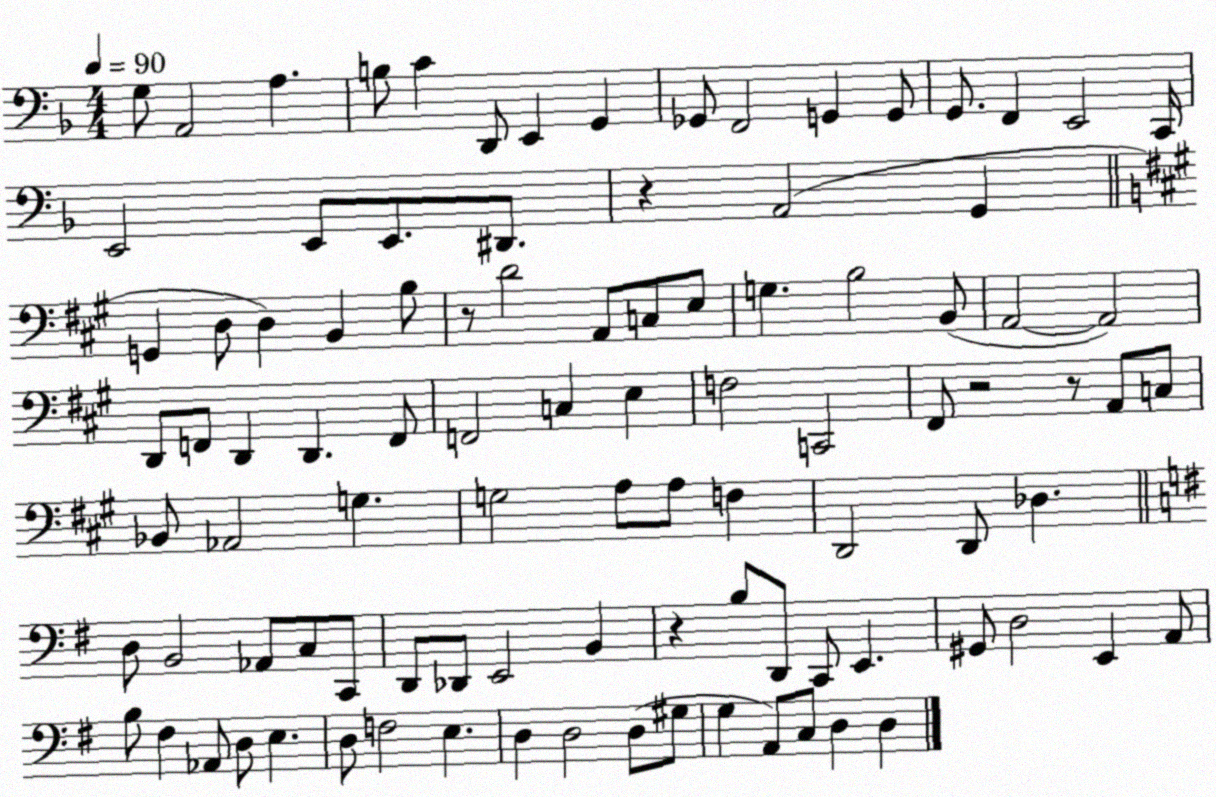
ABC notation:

X:1
T:
M:4/4
L:1/8
Q:1/4=90
K:F clef=bass
G, A,,4 A,3 | =B, C2 D,, E,,2 G,,2 | _G,, F,,4 =G,,2 =G,, | G,,3/2 F,,2 E,,4 C,,/2 |
E,,4 E,, E,,3/2 ^D,,3/2 | z2 (A,,4 G,,2 ||
K:A clef=bass
=G,,2 D, D,2) B,,2 B, | z D4 A,, =C, E, | =G,3 B,4 (B,, | A,,4- A,,4) |
D,, =F,, D,,2 D,,3 =F,, | =F,,4 =C,2 E,2 | =F,4 =C,,4 | F,, z4 z A,, =C, |
_B,, _A,,4 =G,3 | =G,4 A, A, =F,2 | D,,4 D,, _D,3 ||
K:Em clef=bass
D, B,,4 _A,, C, C,, | D,, _D,, E,,4 B,,2 | z2 B, D,, C,, E,,3 | ^G,, D,4 E,,2 A,, |
B, F,2 _A,, D, E,3 | D, =F,4 E,3 | D,2 D,4 (D, ^G, | G,2 A,,) C, D,2 D,2 |]